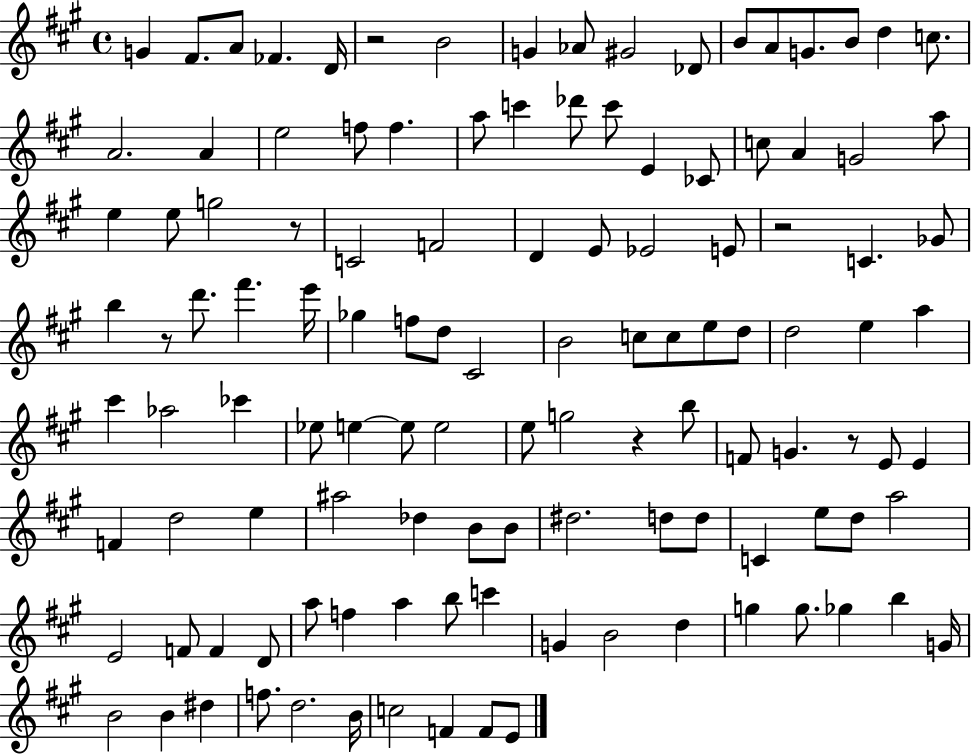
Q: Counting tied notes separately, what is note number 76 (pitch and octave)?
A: A#5